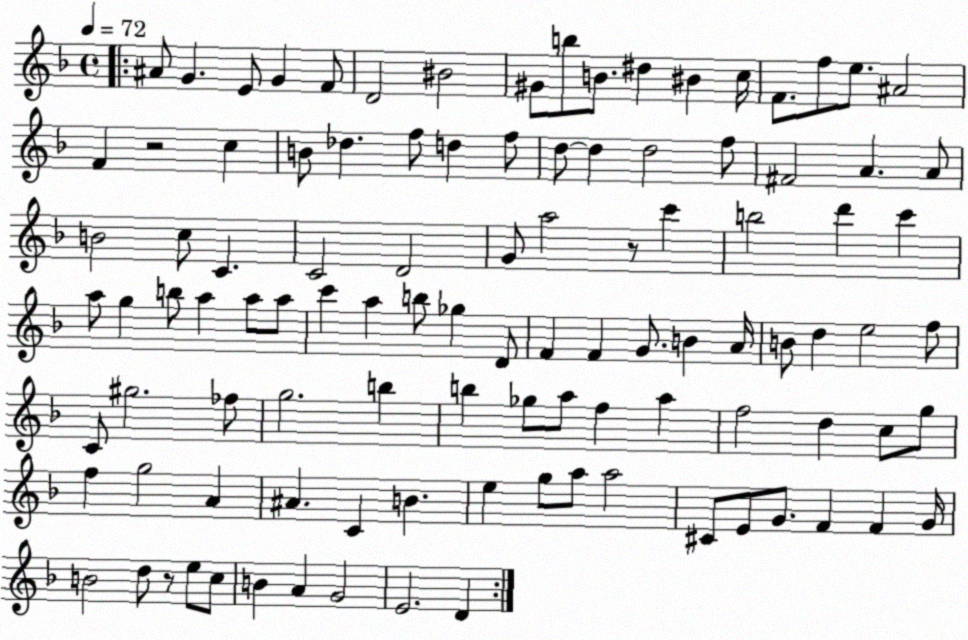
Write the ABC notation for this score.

X:1
T:
M:C
L:1/8
Q:1/4=72
K:F
|: ^A G3 E G2 F | D4 ^B4 | ^G =b =B3/2 ^d2 ^B2 c/2 | F3/2 f e3/2 ^A4 |
F2 z4 c2 | =B _d3 f =d2 f | d- d2 d4 f | ^F4 A3 A |
=B4 c C3 | C4 D4 | G a4 z c'2 | =b4 d'2 c'2 |
a g2 =b a2 a a | c'2 a2 =b _g2 D | F2 F2 G3/2 =B2 A/2 | =B d2 e4 f |
C ^g6 _f | g6 =b2 | =b2 _g a f2 a2 | f4 d2 c g |
f2 g4 A2 | ^A3 C2 =B3 | e2 g a a4 | ^C E G3/2 F2 F2 G/2 |
=B4 d z e c | =B2 A2 G4 | E6 D2 :|